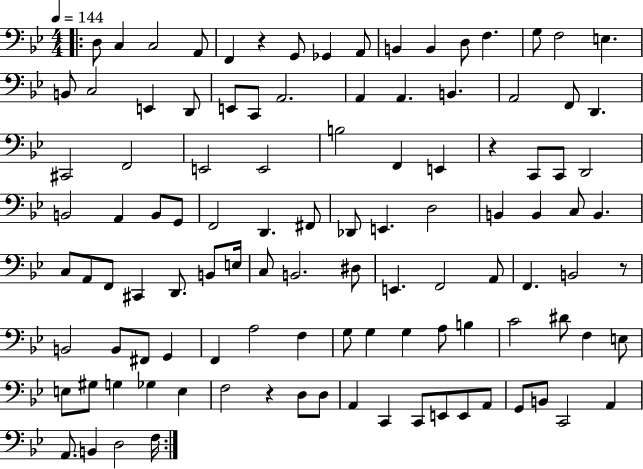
{
  \clef bass
  \numericTimeSignature
  \time 4/4
  \key bes \major
  \tempo 4 = 144
  \repeat volta 2 { \bar ".|:" d8 c4 c2 a,8 | f,4 r4 g,8 ges,4 a,8 | b,4 b,4 d8 f4. | g8 f2 e4. | \break b,8 c2 e,4 d,8 | e,8 c,8 a,2. | a,4 a,4. b,4. | a,2 f,8 d,4. | \break cis,2 f,2 | e,2 e,2 | b2 f,4 e,4 | r4 c,8 c,8 d,2 | \break b,2 a,4 b,8 g,8 | f,2 d,4. fis,8 | des,8 e,4. d2 | b,4 b,4 c8 b,4. | \break c8 a,8 f,8 cis,4 d,8. b,8 e16 | c8 b,2. dis8 | e,4. f,2 a,8 | f,4. b,2 r8 | \break b,2 b,8 fis,8 g,4 | f,4 a2 f4 | g8 g4 g4 a8 b4 | c'2 dis'8 f4 e8 | \break e8 gis8 g4 ges4 e4 | f2 r4 d8 d8 | a,4 c,4 c,8 e,8 e,8 a,8 | g,8 b,8 c,2 a,4 | \break a,8. b,4 d2 f16 | }
}